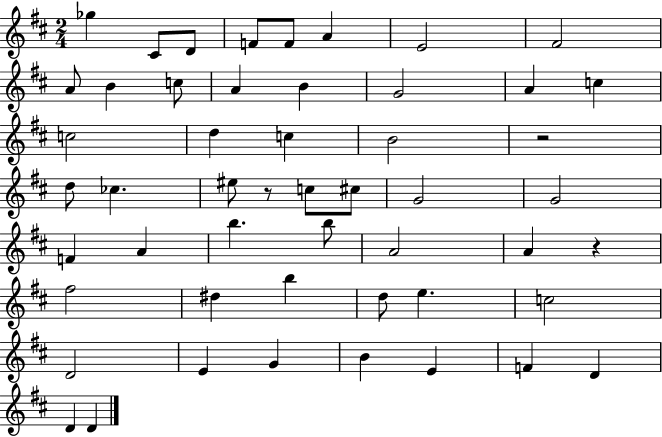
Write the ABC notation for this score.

X:1
T:
M:2/4
L:1/8
K:D
_g2 C D | =F =F A2 | E4 | F4 |
A B2 =c | A2 B2 | G4 | A2 =c2 |
=c4 | d2 =c2 | B4 | z4 |
d _c3 | ^e z =c ^c | G4 | G4 |
=F2 A2 | b3 b | A4 | A2 z2 |
f4 | ^d2 b2 | d e3 | =c4 |
D4 | E2 G2 | B2 E2 | =F2 D2 |
D2 D2 |]